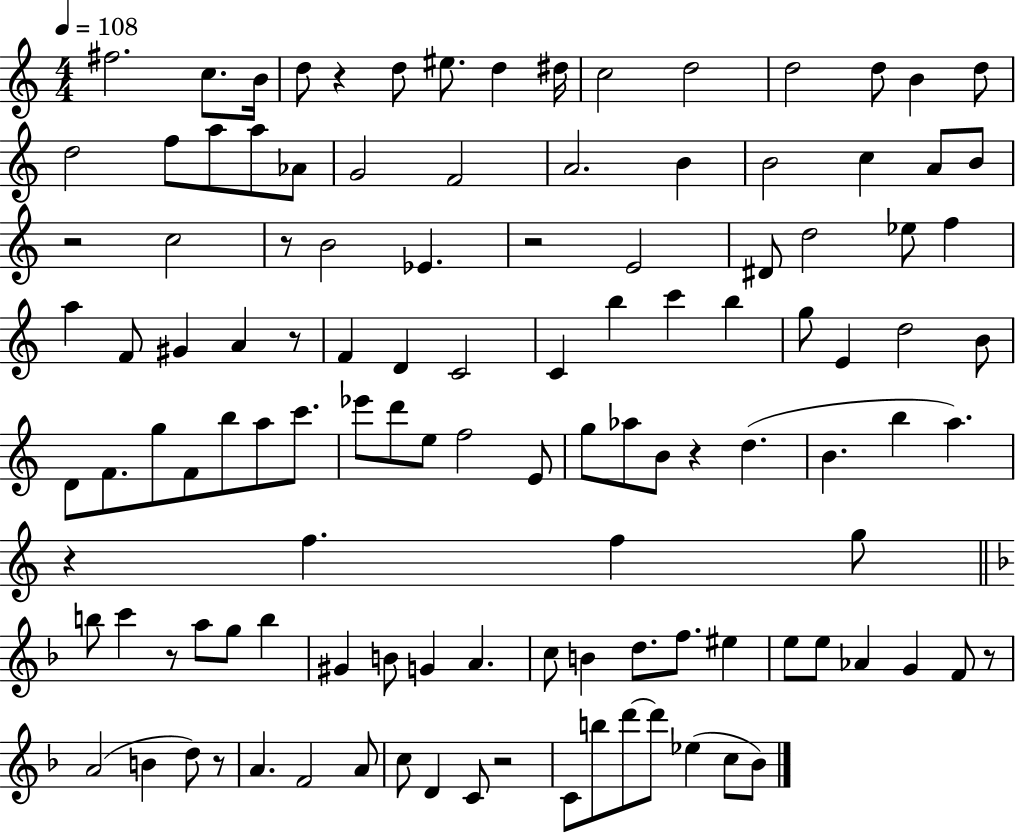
F#5/h. C5/e. B4/s D5/e R/q D5/e E#5/e. D5/q D#5/s C5/h D5/h D5/h D5/e B4/q D5/e D5/h F5/e A5/e A5/e Ab4/e G4/h F4/h A4/h. B4/q B4/h C5/q A4/e B4/e R/h C5/h R/e B4/h Eb4/q. R/h E4/h D#4/e D5/h Eb5/e F5/q A5/q F4/e G#4/q A4/q R/e F4/q D4/q C4/h C4/q B5/q C6/q B5/q G5/e E4/q D5/h B4/e D4/e F4/e. G5/e F4/e B5/e A5/e C6/e. Eb6/e D6/e E5/e F5/h E4/e G5/e Ab5/e B4/e R/q D5/q. B4/q. B5/q A5/q. R/q F5/q. F5/q G5/e B5/e C6/q R/e A5/e G5/e B5/q G#4/q B4/e G4/q A4/q. C5/e B4/q D5/e. F5/e. E#5/q E5/e E5/e Ab4/q G4/q F4/e R/e A4/h B4/q D5/e R/e A4/q. F4/h A4/e C5/e D4/q C4/e R/h C4/e B5/e D6/e D6/e Eb5/q C5/e Bb4/e